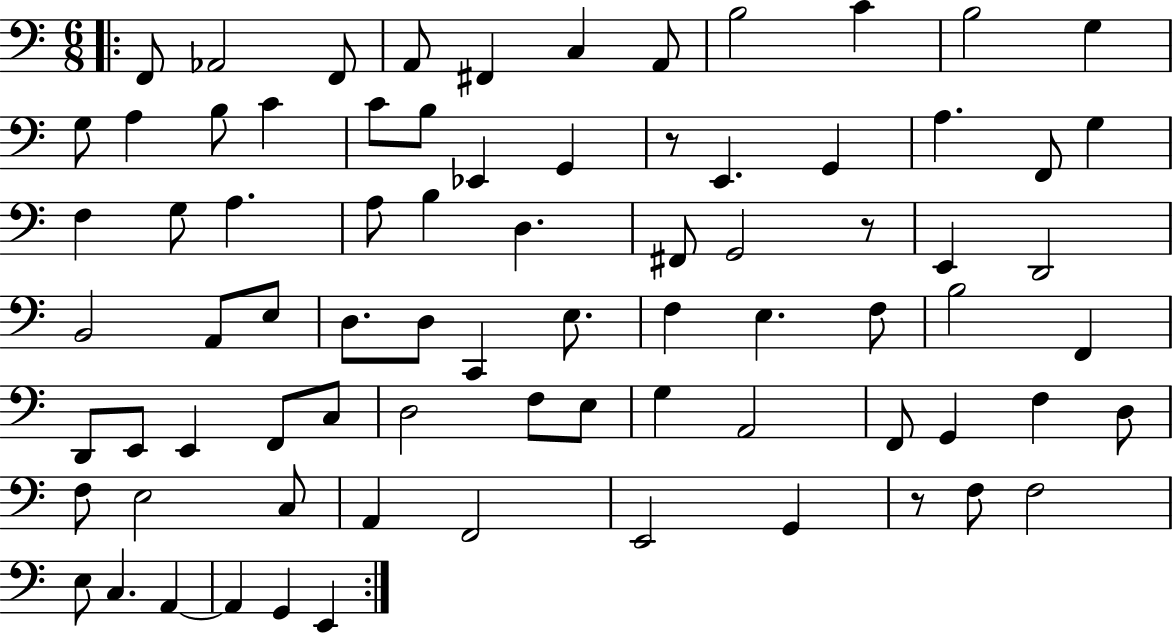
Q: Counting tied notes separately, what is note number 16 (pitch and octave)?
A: C4